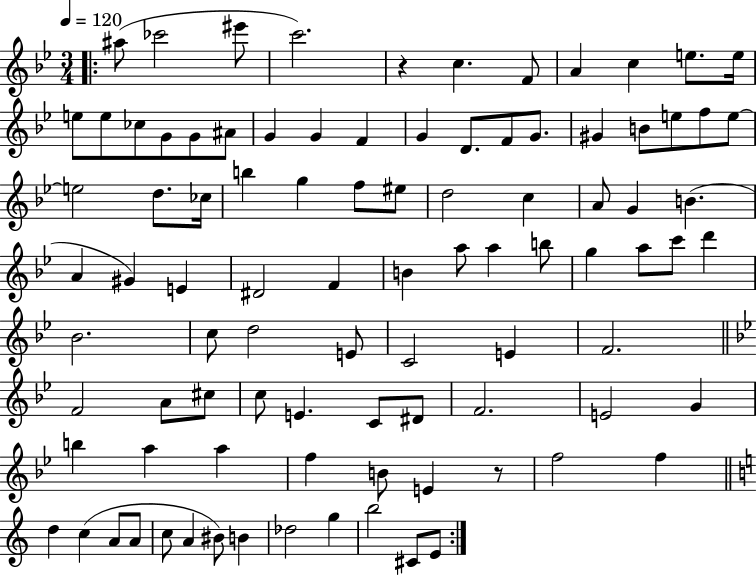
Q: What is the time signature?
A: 3/4